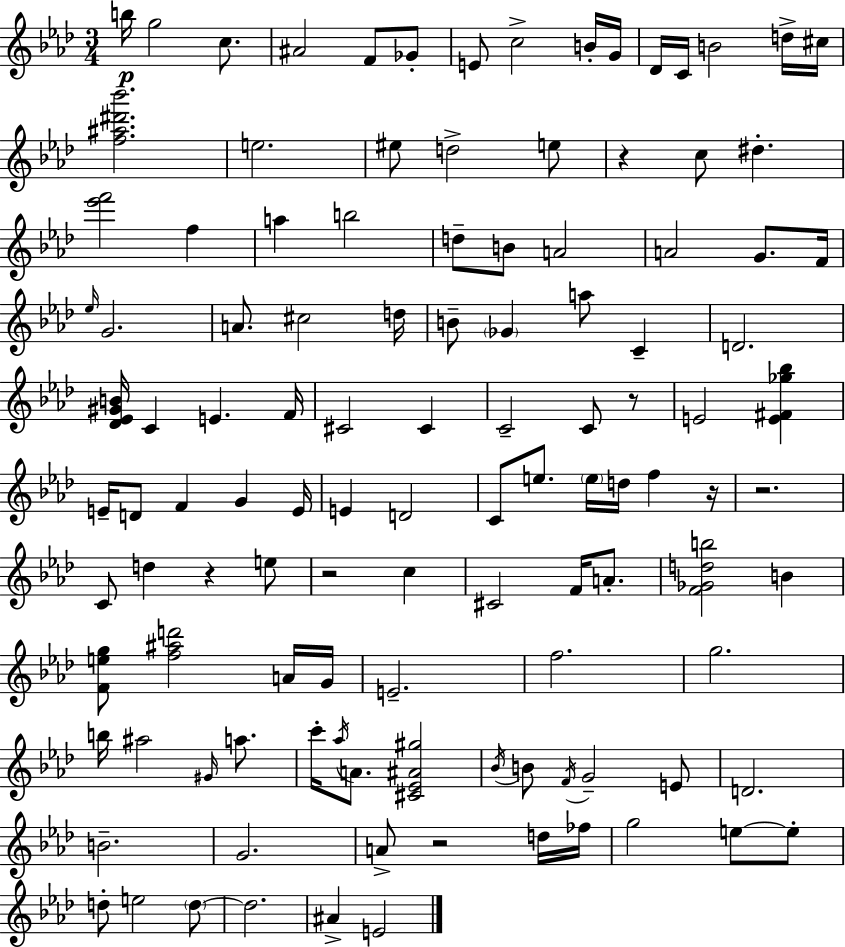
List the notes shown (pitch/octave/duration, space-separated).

B5/s G5/h C5/e. A#4/h F4/e Gb4/e E4/e C5/h B4/s G4/s Db4/s C4/s B4/h D5/s C#5/s [F5,A#5,D#6,Bb6]/h. E5/h. E#5/e D5/h E5/e R/q C5/e D#5/q. [Eb6,F6]/h F5/q A5/q B5/h D5/e B4/e A4/h A4/h G4/e. F4/s {Eb5/s} G4/h. A4/e. C#5/h D5/s B4/e Gb4/q A5/e C4/q D4/h. [Db4,Eb4,G#4,B4]/s C4/q E4/q. F4/s C#4/h C#4/q C4/h C4/e R/e E4/h [E4,F#4,Gb5,Bb5]/q E4/s D4/e F4/q G4/q E4/s E4/q D4/h C4/e E5/e. E5/s D5/s F5/q R/s R/h. C4/e D5/q R/q E5/e R/h C5/q C#4/h F4/s A4/e. [F4,Gb4,D5,B5]/h B4/q [F4,E5,G5]/e [F5,A#5,D6]/h A4/s G4/s E4/h. F5/h. G5/h. B5/s A#5/h {G#4/s} A5/e. C6/s {Ab5/s} A4/e. [C#4,Eb4,A#4,G#5]/h {Bb4/s} B4/e {F4/s} G4/h E4/e D4/h. B4/h. G4/h. A4/e R/h D5/s Fb5/s G5/h E5/e E5/e D5/e E5/h D5/e D5/h. A#4/q E4/h